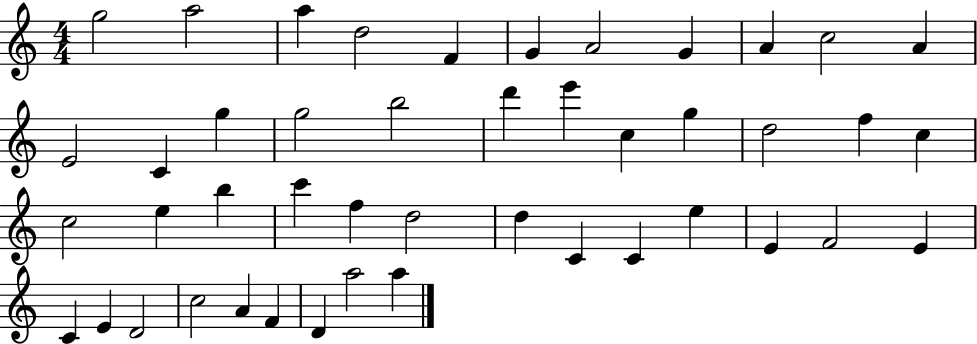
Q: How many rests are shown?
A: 0